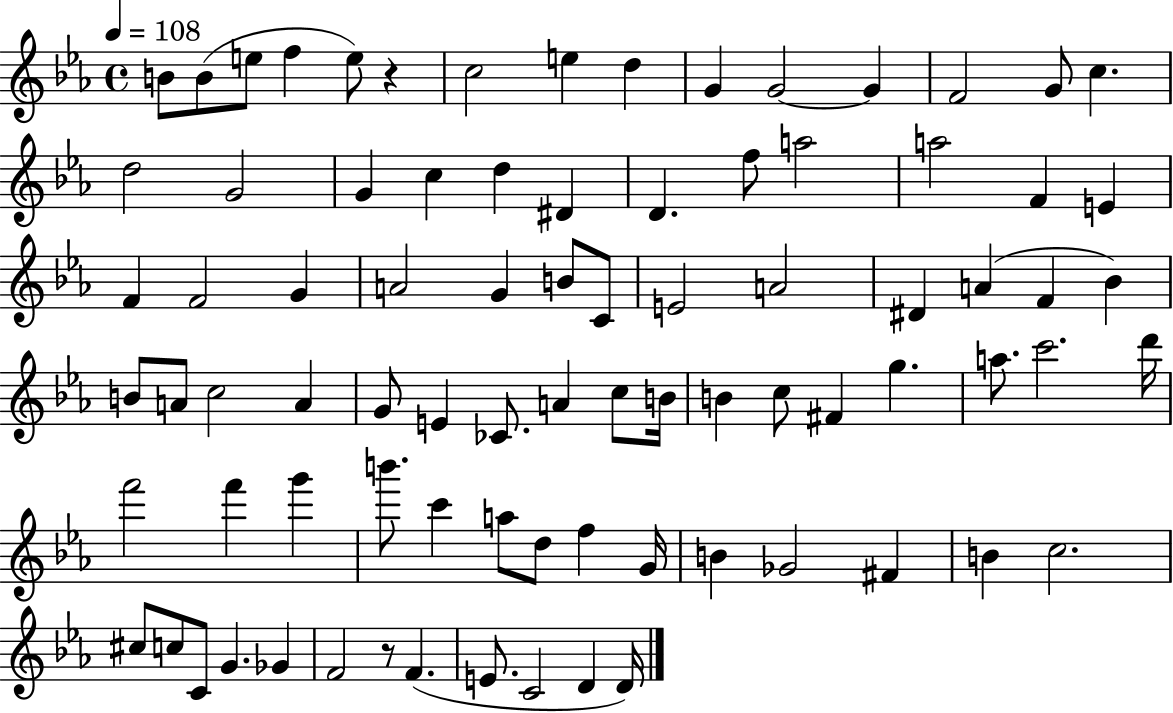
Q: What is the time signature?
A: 4/4